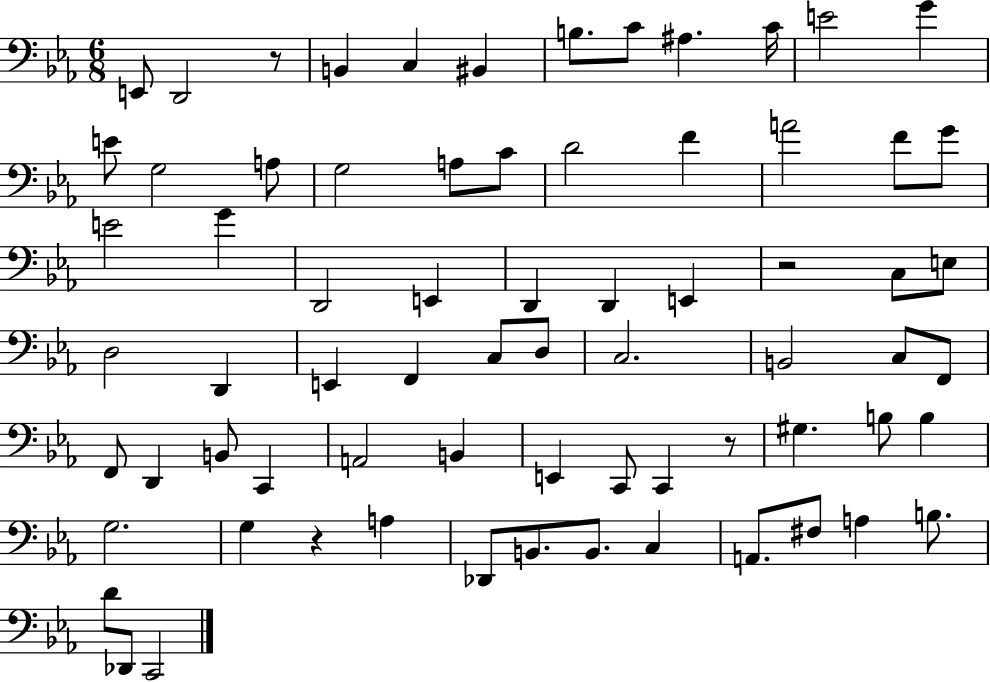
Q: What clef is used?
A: bass